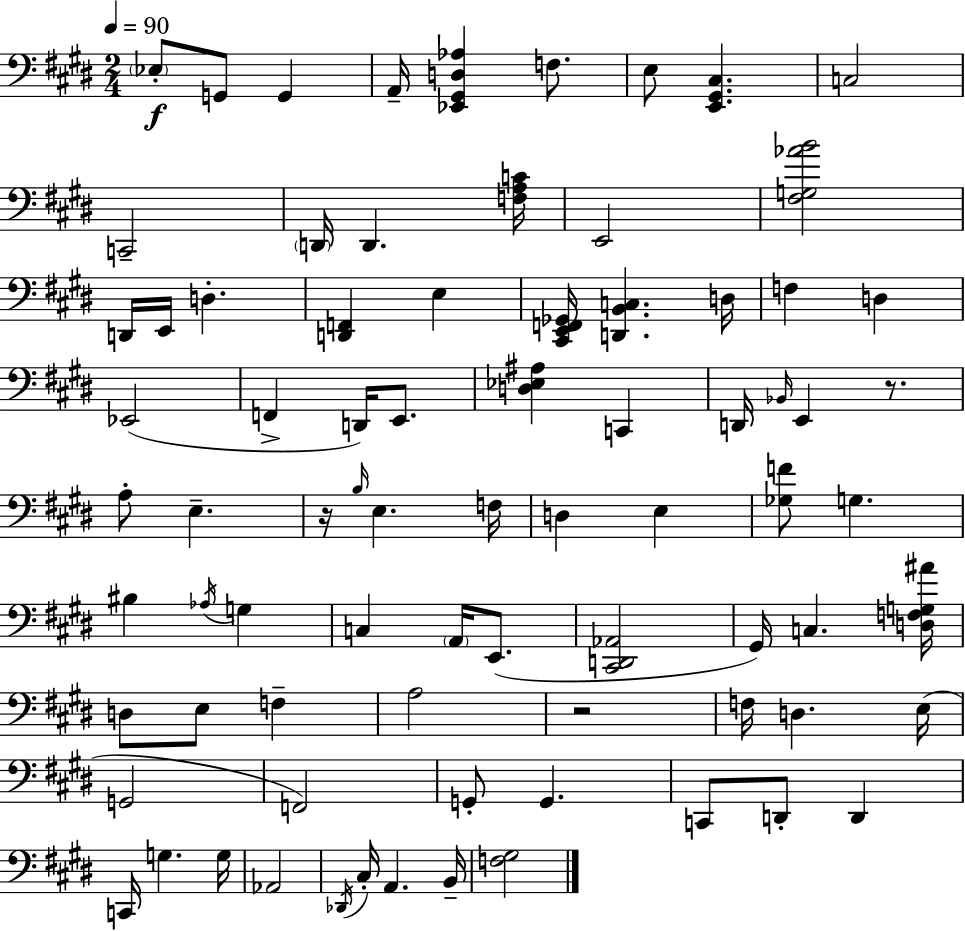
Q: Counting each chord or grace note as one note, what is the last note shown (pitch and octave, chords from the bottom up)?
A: [F3,G#3]